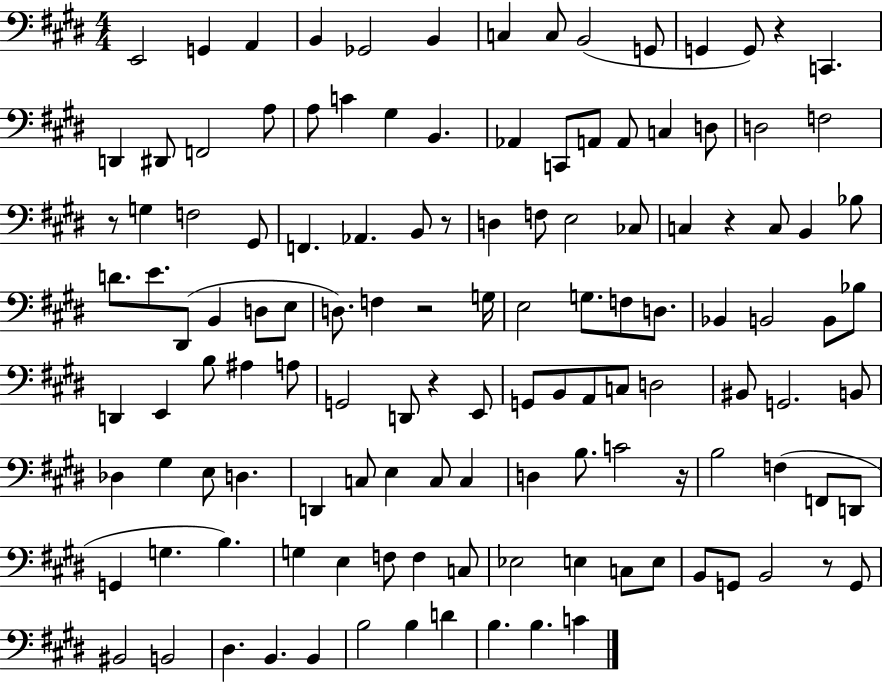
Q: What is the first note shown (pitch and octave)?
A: E2